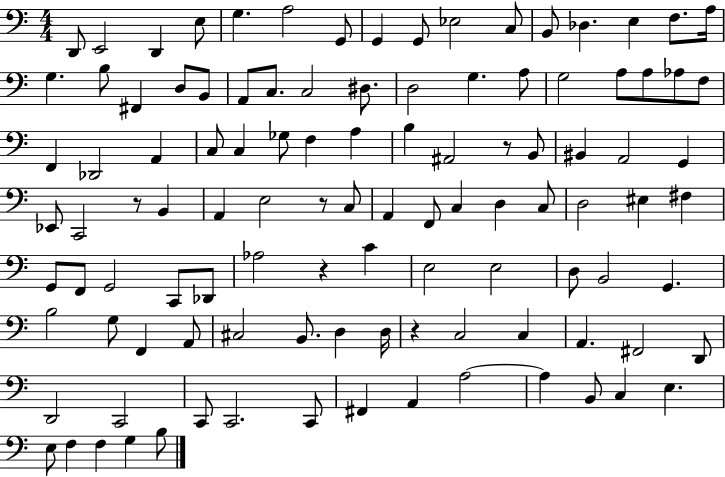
X:1
T:
M:4/4
L:1/8
K:C clef=bass
D,, E,,4 D,,2 E, | G,3 A,4 G,, | G,,2 G,, _E,4 C, | B,, _D,3 E,2 F,3/2 A,/2 |
G,3 B, ^F,,2 D, B,, | A,, C,3/2 C,4 ^D,3/2 | D,4 G,3 A, | G,4 A, A, _A, F, |
F,,2 _D,,4 A,,2 | C, C,2 _G, F,2 A,2 | B,2 ^A,,4 z B,, | ^B,,2 A,,4 G,,2 |
_E,, C,,4 z B,,2 | A,,2 E,4 z C, | A,,2 F,, C,2 D,2 C, | D,4 ^E,2 ^F,2 |
G,, F,, G,,4 C,, _D,, | _A,4 z2 C2 | E,4 E,4 | D, B,,4 G,,3 |
B,4 G, F,,2 A,, | ^C,4 B,,3/2 D,2 D,/2 | z2 C,4 C,2 | A,,3 ^F,,4 D,, |
D,,4 C,,4 | C,, C,,6 C,, | ^F,,2 A,,2 A,4- | A,2 B,, C,2 E,3 |
E, F,2 F,2 G,2 B, |]